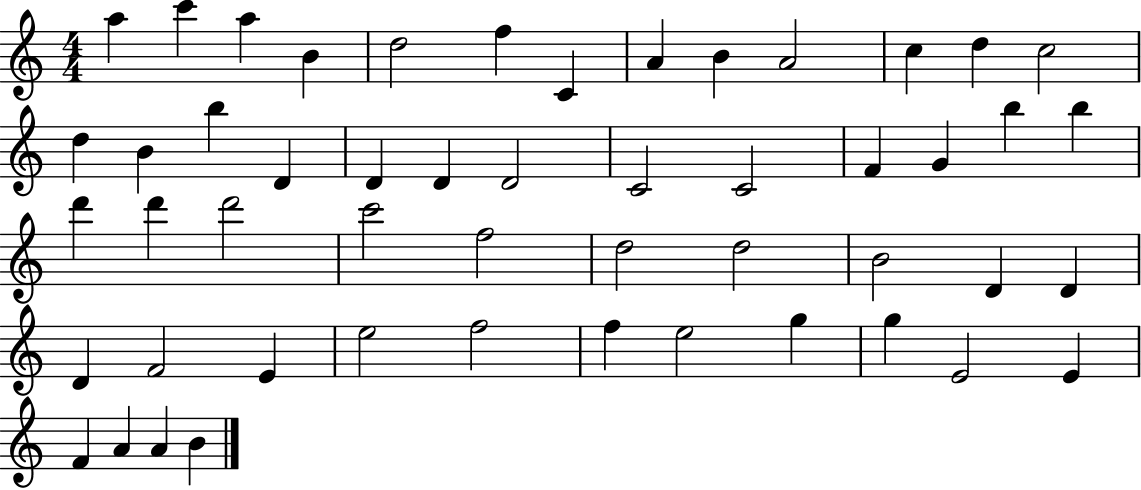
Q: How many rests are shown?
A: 0